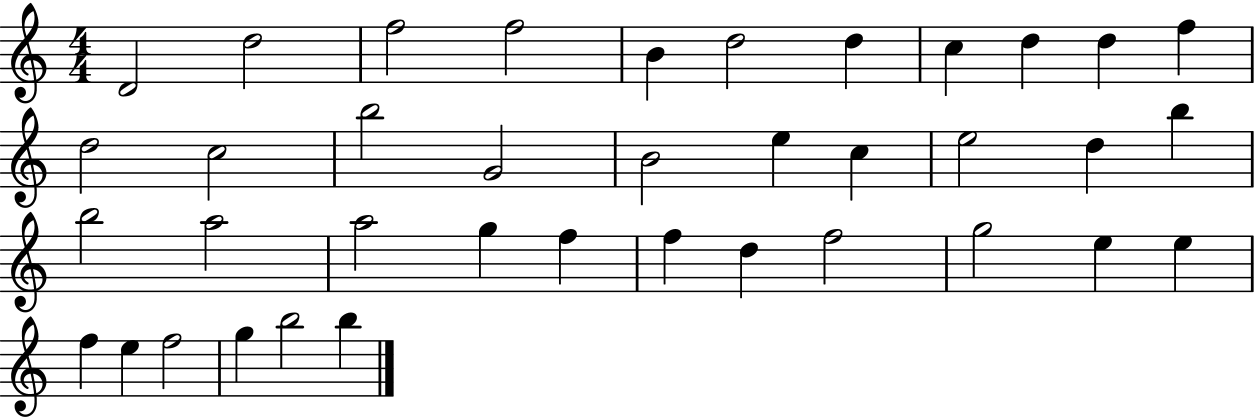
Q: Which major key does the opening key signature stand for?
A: C major